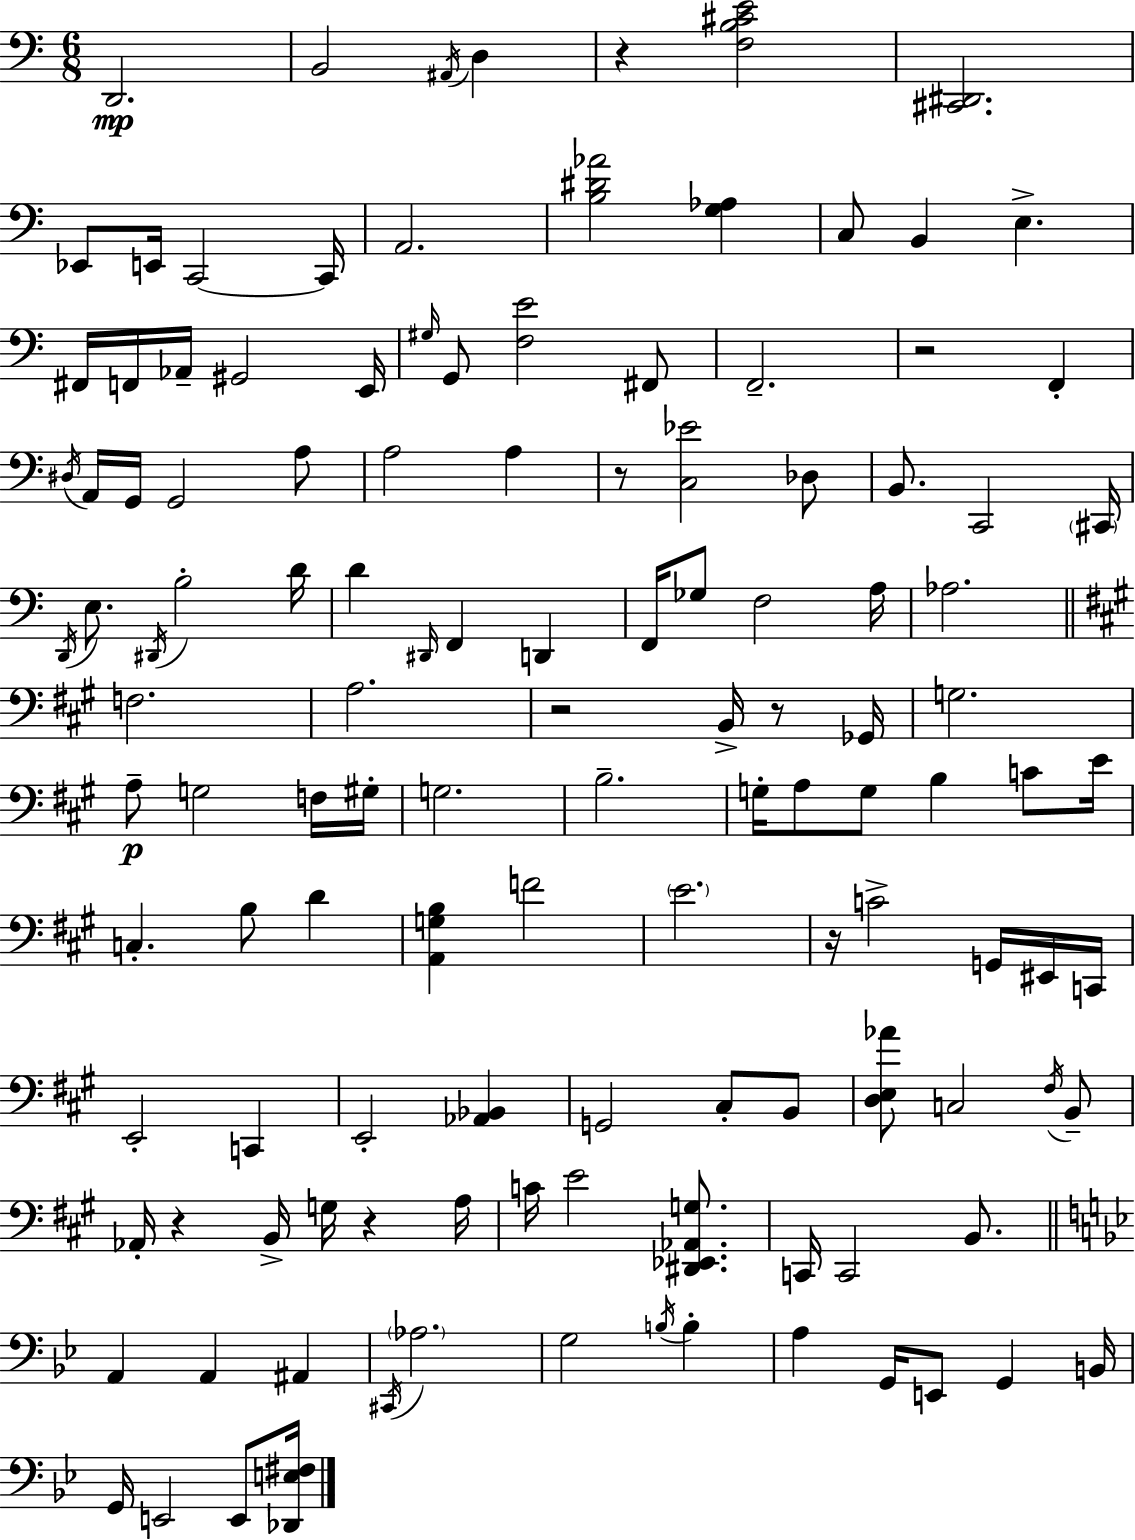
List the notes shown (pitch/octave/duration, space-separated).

D2/h. B2/h {A#2/s} D3/q R/q [F3,B3,C#4,E4]/h [C#2,D#2]/h. Eb2/e E2/s C2/h C2/s A2/h. [B3,D#4,Ab4]/h [G3,Ab3]/q C3/e B2/q E3/q. F#2/s F2/s Ab2/s G#2/h E2/s {G#3/s} G2/e [F3,E4]/h F#2/e F2/h. R/h F2/q {D#3/s} A2/s G2/s G2/h A3/e A3/h A3/q R/e [C3,Eb4]/h Db3/e B2/e. C2/h C#2/s {D2/s} E3/e. {D#2/s} B3/h D4/s D4/q {D#2/s} F2/q D2/q F2/s Gb3/e F3/h A3/s Ab3/h. F3/h. A3/h. R/h B2/s R/e Gb2/s G3/h. A3/e G3/h F3/s G#3/s G3/h. B3/h. G3/s A3/e G3/e B3/q C4/e E4/s C3/q. B3/e D4/q [A2,G3,B3]/q F4/h E4/h. R/s C4/h G2/s E#2/s C2/s E2/h C2/q E2/h [Ab2,Bb2]/q G2/h C#3/e B2/e [D3,E3,Ab4]/e C3/h {F#3/s} B2/e Ab2/s R/q B2/s G3/s R/q A3/s C4/s E4/h [D#2,Eb2,Ab2,G3]/e. C2/s C2/h B2/e. A2/q A2/q A#2/q {C#2/s} Ab3/h. G3/h {B3/s} B3/q A3/q G2/s E2/e G2/q B2/s G2/s E2/h E2/e [Db2,E3,F#3]/s